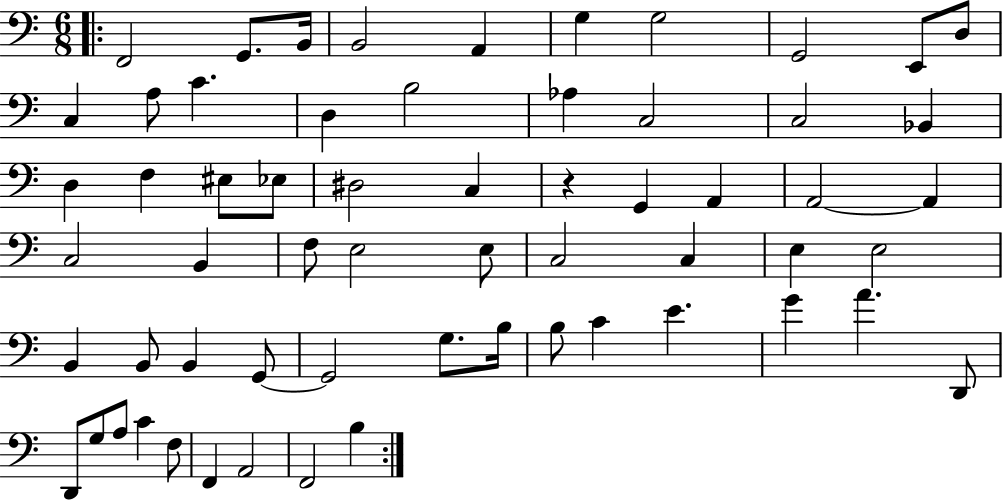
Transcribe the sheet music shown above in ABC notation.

X:1
T:
M:6/8
L:1/8
K:C clef=bass
|: F,,4 G,,3/2 B,,/2 | B,,4 A,,2 | G,2 G,4 | G,,4 E,, D, |
C,2 A, C3 | D,2 B,4 | _A,2 C,4 | C,4 _B,,2 |
D,2 F,2 ^E, _E, | ^D,4 C,2 | z2 G,,2 A,,2 | A,,4- A,,2 |
C,4 B,,2 | F, E,4 E, | C,4 C,2 | E,2 E,4 |
B,,2 B,, B,,2 G,,- | G,,4 G,3/2 B,/2 | B, C2 E3 | G2 A3 D,, |
D,, G, A, C2 F, | F,,2 A,,4 | F,,4 B,2 :|